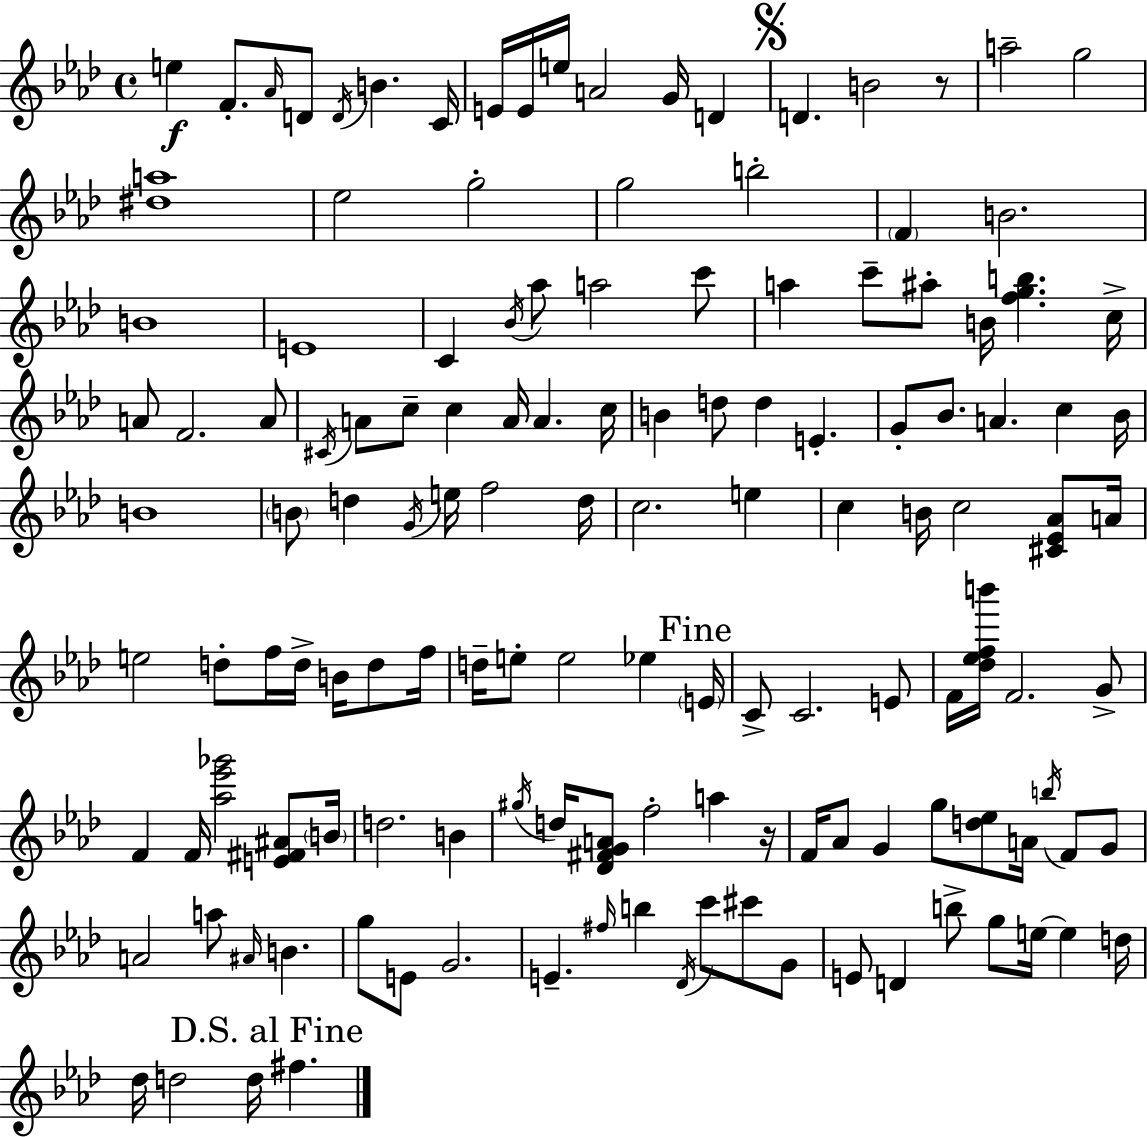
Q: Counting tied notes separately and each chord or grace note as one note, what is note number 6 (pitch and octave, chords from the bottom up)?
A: B4